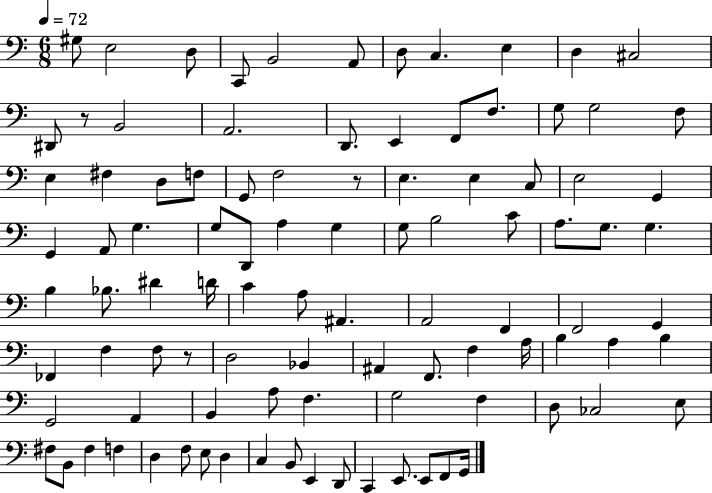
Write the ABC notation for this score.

X:1
T:
M:6/8
L:1/8
Q:1/4=72
K:C clef=bass
^G, E,4 D, | C,, B,,4 A,, | D, C,3 E,2 | D,2 ^C,4 |
^D,, z B,,4 | A,,6 | D,,3/2 E,,2 F,, F,3/2 | G, G,4 F, |
E,2 ^F,2 D, =F, | G,, F,4 z | E,3 E,2 C, | E,4 G,,2 |
G,,2 A,, G,3 | G, D,, A,2 G,2 | G, B,4 C | A,3/2 G,3/2 G,3 |
B,2 _B,3/2 ^D2 =D/2 | C2 A, ^A,,3 | A,,4 F,,2 | F,,4 G,,2 |
_F,,2 =F,2 =F, z | D,4 _B,,2 | ^A,,2 F,,3/2 F,2 =A,/2 | B,2 A,2 B,2 |
G,,4 A,,2 | B,,2 A, F,3 | G,4 F,2 | D, _C,4 E, |
^F, B,, ^F,2 =F,2 | D,2 F, E, D,2 | C,2 B,, E,,2 D,, | C,,2 E,,3/2 E,, F,, G,,/2 |]